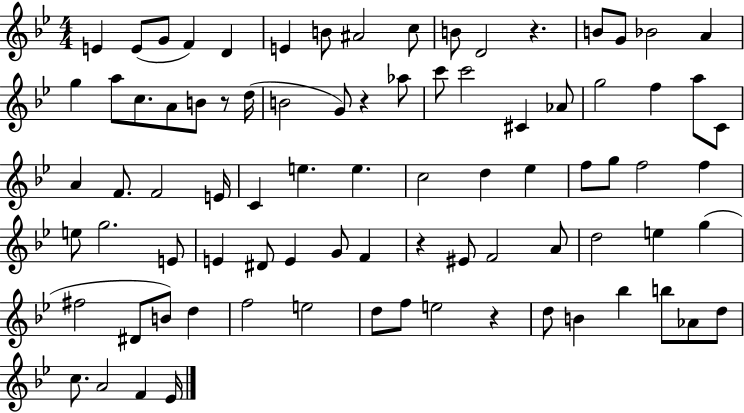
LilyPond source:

{
  \clef treble
  \numericTimeSignature
  \time 4/4
  \key bes \major
  e'4 e'8( g'8 f'4) d'4 | e'4 b'8 ais'2 c''8 | b'8 d'2 r4. | b'8 g'8 bes'2 a'4 | \break g''4 a''8 c''8. a'8 b'8 r8 d''16( | b'2 g'8) r4 aes''8 | c'''8 c'''2 cis'4 aes'8 | g''2 f''4 a''8 c'8 | \break a'4 f'8. f'2 e'16 | c'4 e''4. e''4. | c''2 d''4 ees''4 | f''8 g''8 f''2 f''4 | \break e''8 g''2. e'8 | e'4 dis'8 e'4 g'8 f'4 | r4 eis'8 f'2 a'8 | d''2 e''4 g''4( | \break fis''2 dis'8 b'8) d''4 | f''2 e''2 | d''8 f''8 e''2 r4 | d''8 b'4 bes''4 b''8 aes'8 d''8 | \break c''8. a'2 f'4 ees'16 | \bar "|."
}